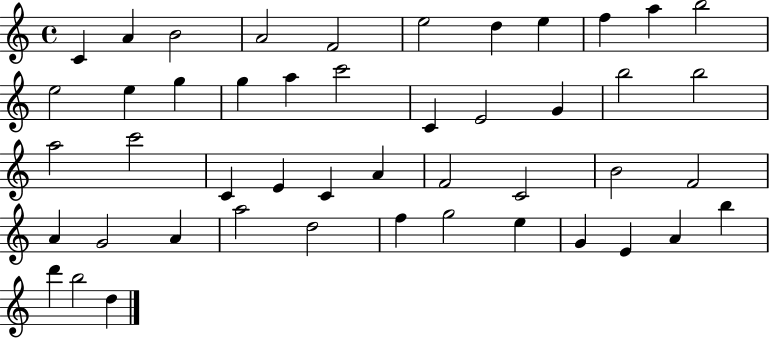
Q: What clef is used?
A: treble